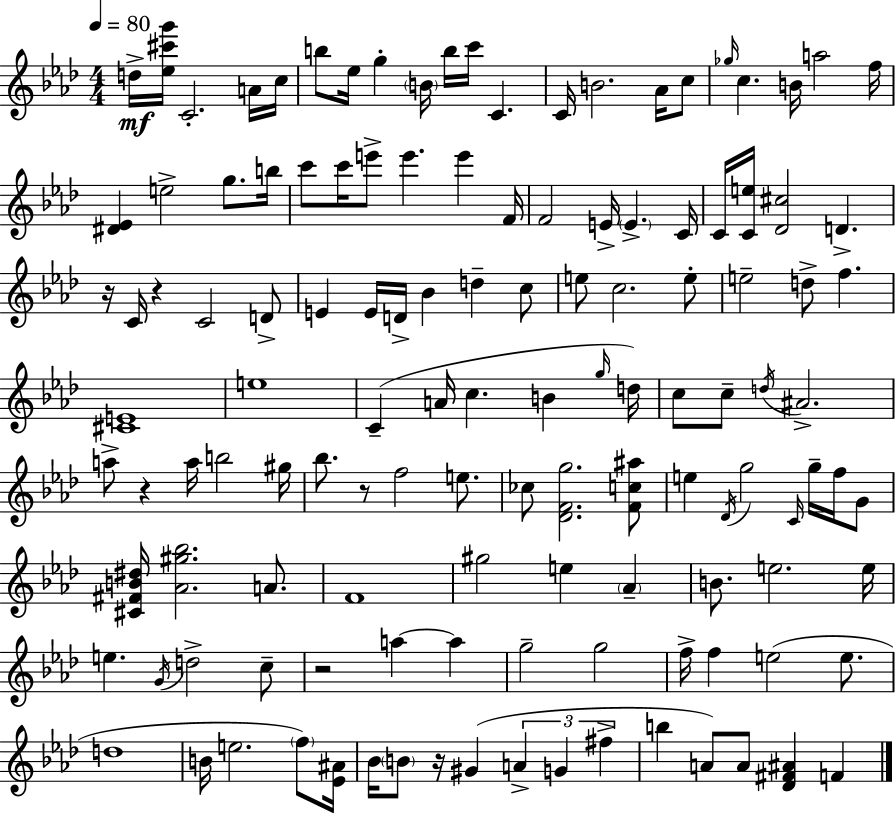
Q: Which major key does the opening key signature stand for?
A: Ab major